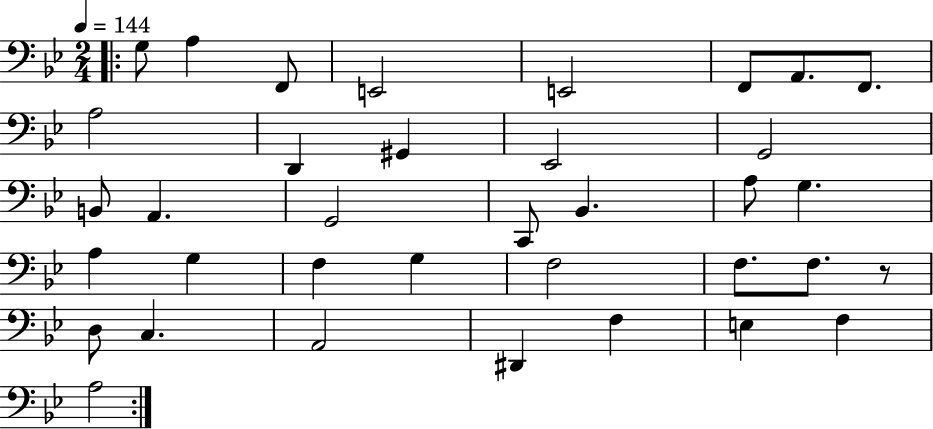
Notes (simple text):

G3/e A3/q F2/e E2/h E2/h F2/e A2/e. F2/e. A3/h D2/q G#2/q Eb2/h G2/h B2/e A2/q. G2/h C2/e Bb2/q. A3/e G3/q. A3/q G3/q F3/q G3/q F3/h F3/e. F3/e. R/e D3/e C3/q. A2/h D#2/q F3/q E3/q F3/q A3/h